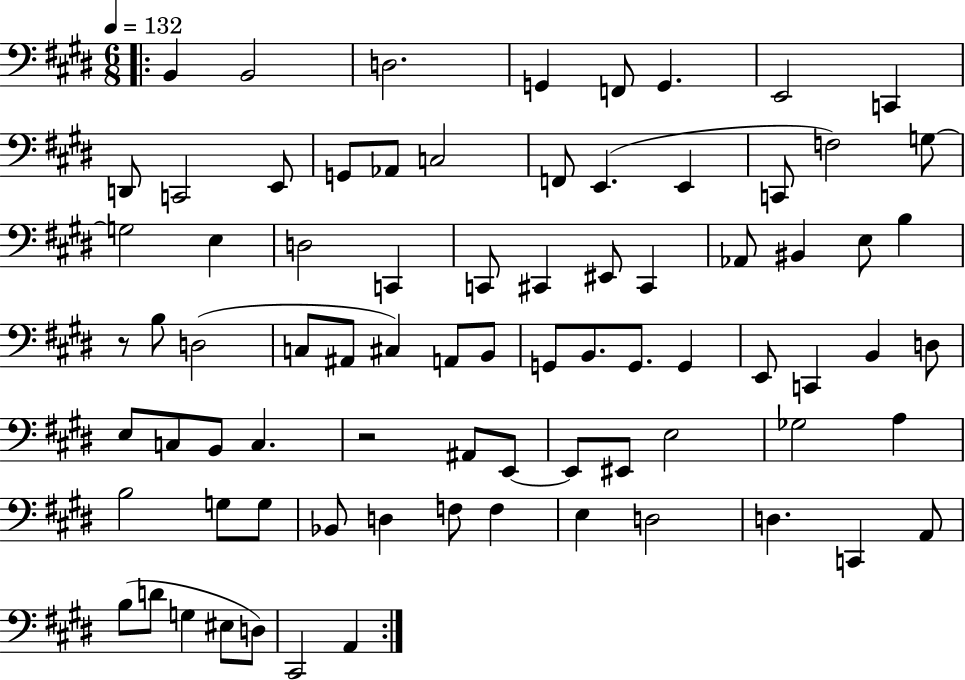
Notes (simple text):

B2/q B2/h D3/h. G2/q F2/e G2/q. E2/h C2/q D2/e C2/h E2/e G2/e Ab2/e C3/h F2/e E2/q. E2/q C2/e F3/h G3/e G3/h E3/q D3/h C2/q C2/e C#2/q E#2/e C#2/q Ab2/e B#2/q E3/e B3/q R/e B3/e D3/h C3/e A#2/e C#3/q A2/e B2/e G2/e B2/e. G2/e. G2/q E2/e C2/q B2/q D3/e E3/e C3/e B2/e C3/q. R/h A#2/e E2/e E2/e E#2/e E3/h Gb3/h A3/q B3/h G3/e G3/e Bb2/e D3/q F3/e F3/q E3/q D3/h D3/q. C2/q A2/e B3/e D4/e G3/q E#3/e D3/e C#2/h A2/q